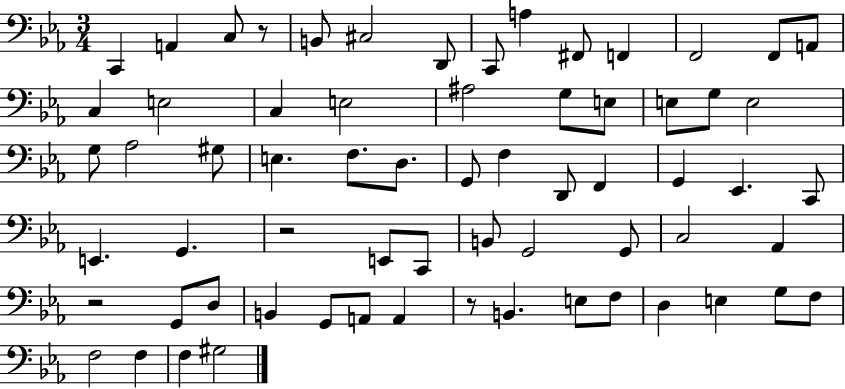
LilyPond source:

{
  \clef bass
  \numericTimeSignature
  \time 3/4
  \key ees \major
  c,4 a,4 c8 r8 | b,8 cis2 d,8 | c,8 a4 fis,8 f,4 | f,2 f,8 a,8 | \break c4 e2 | c4 e2 | ais2 g8 e8 | e8 g8 e2 | \break g8 aes2 gis8 | e4. f8. d8. | g,8 f4 d,8 f,4 | g,4 ees,4. c,8 | \break e,4. g,4. | r2 e,8 c,8 | b,8 g,2 g,8 | c2 aes,4 | \break r2 g,8 d8 | b,4 g,8 a,8 a,4 | r8 b,4. e8 f8 | d4 e4 g8 f8 | \break f2 f4 | f4 gis2 | \bar "|."
}